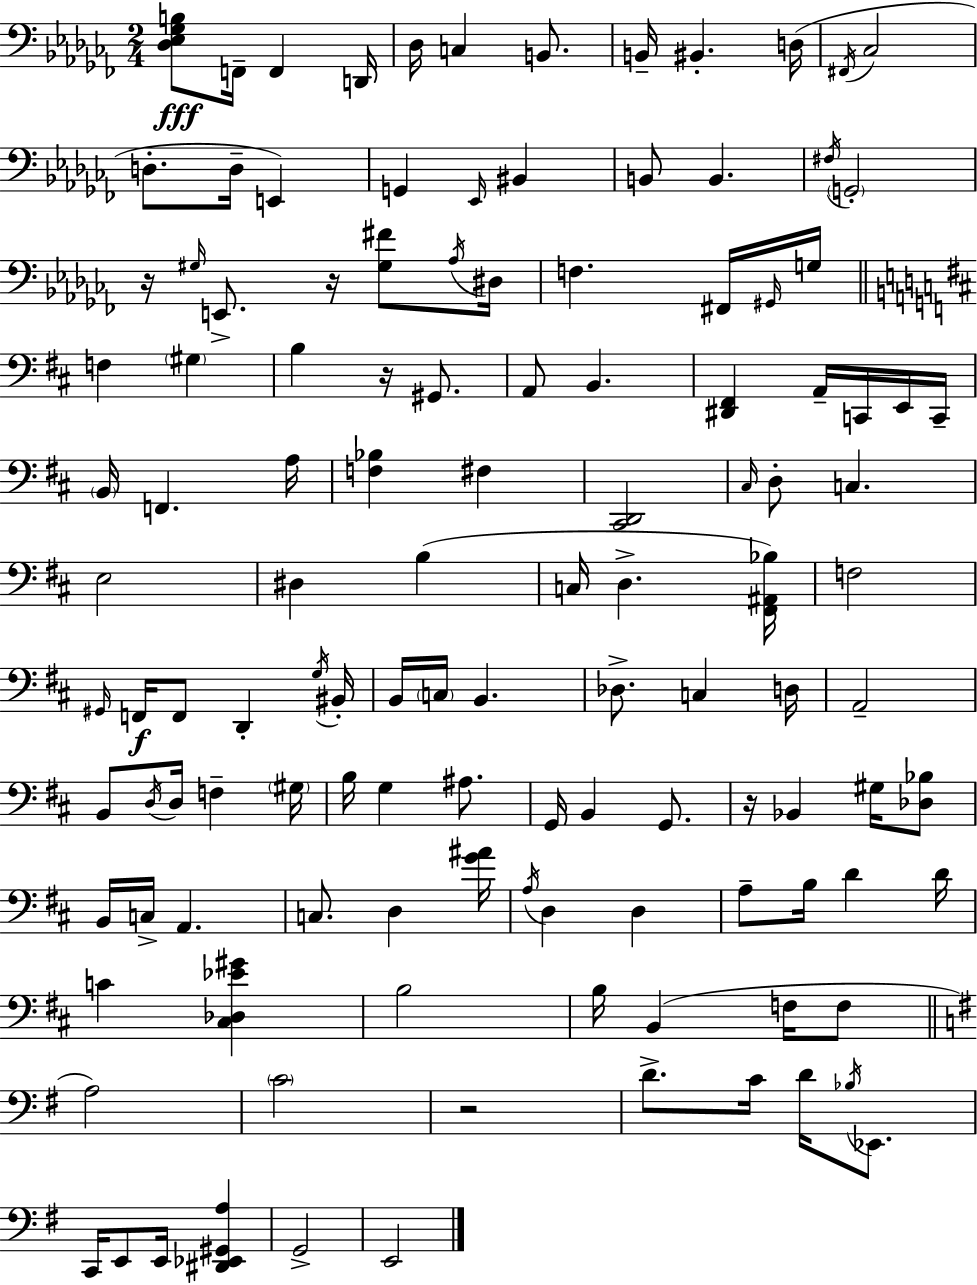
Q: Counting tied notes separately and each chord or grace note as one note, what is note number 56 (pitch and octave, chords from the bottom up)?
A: D3